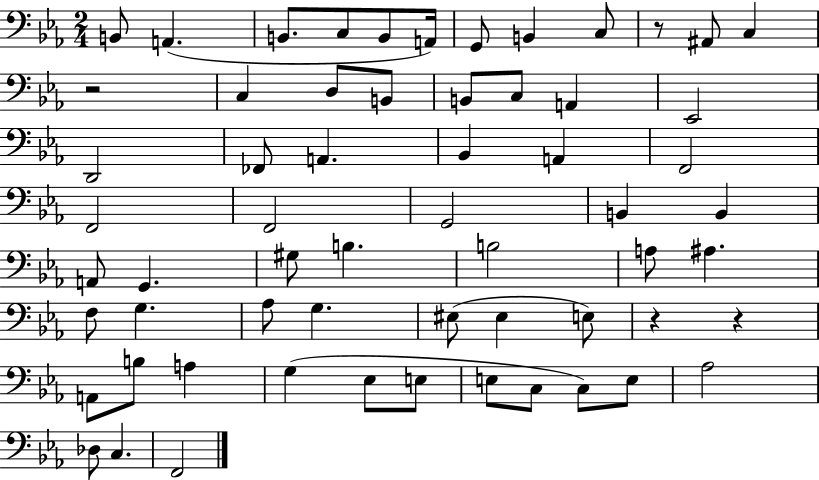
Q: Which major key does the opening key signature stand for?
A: Eb major